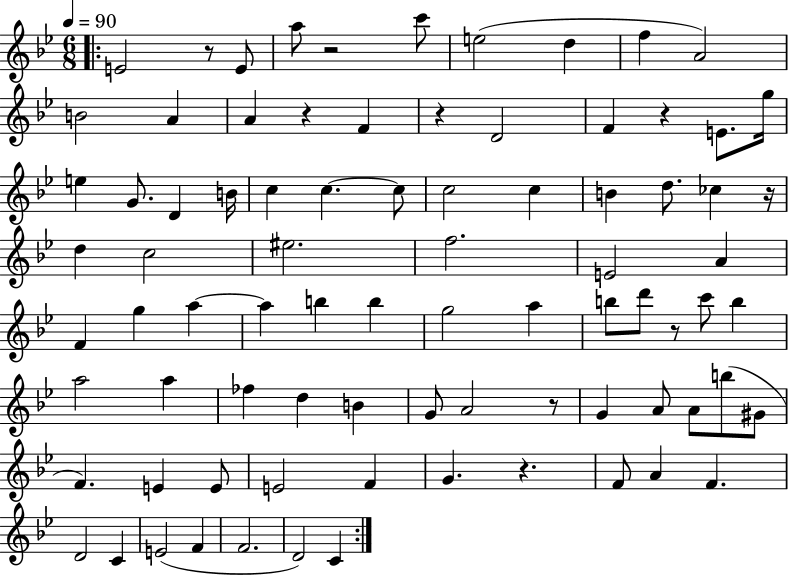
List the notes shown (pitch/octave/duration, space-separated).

E4/h R/e E4/e A5/e R/h C6/e E5/h D5/q F5/q A4/h B4/h A4/q A4/q R/q F4/q R/q D4/h F4/q R/q E4/e. G5/s E5/q G4/e. D4/q B4/s C5/q C5/q. C5/e C5/h C5/q B4/q D5/e. Cb5/q R/s D5/q C5/h E#5/h. F5/h. E4/h A4/q F4/q G5/q A5/q A5/q B5/q B5/q G5/h A5/q B5/e D6/e R/e C6/e B5/q A5/h A5/q Fb5/q D5/q B4/q G4/e A4/h R/e G4/q A4/e A4/e B5/e G#4/e F4/q. E4/q E4/e E4/h F4/q G4/q. R/q. F4/e A4/q F4/q. D4/h C4/q E4/h F4/q F4/h. D4/h C4/q